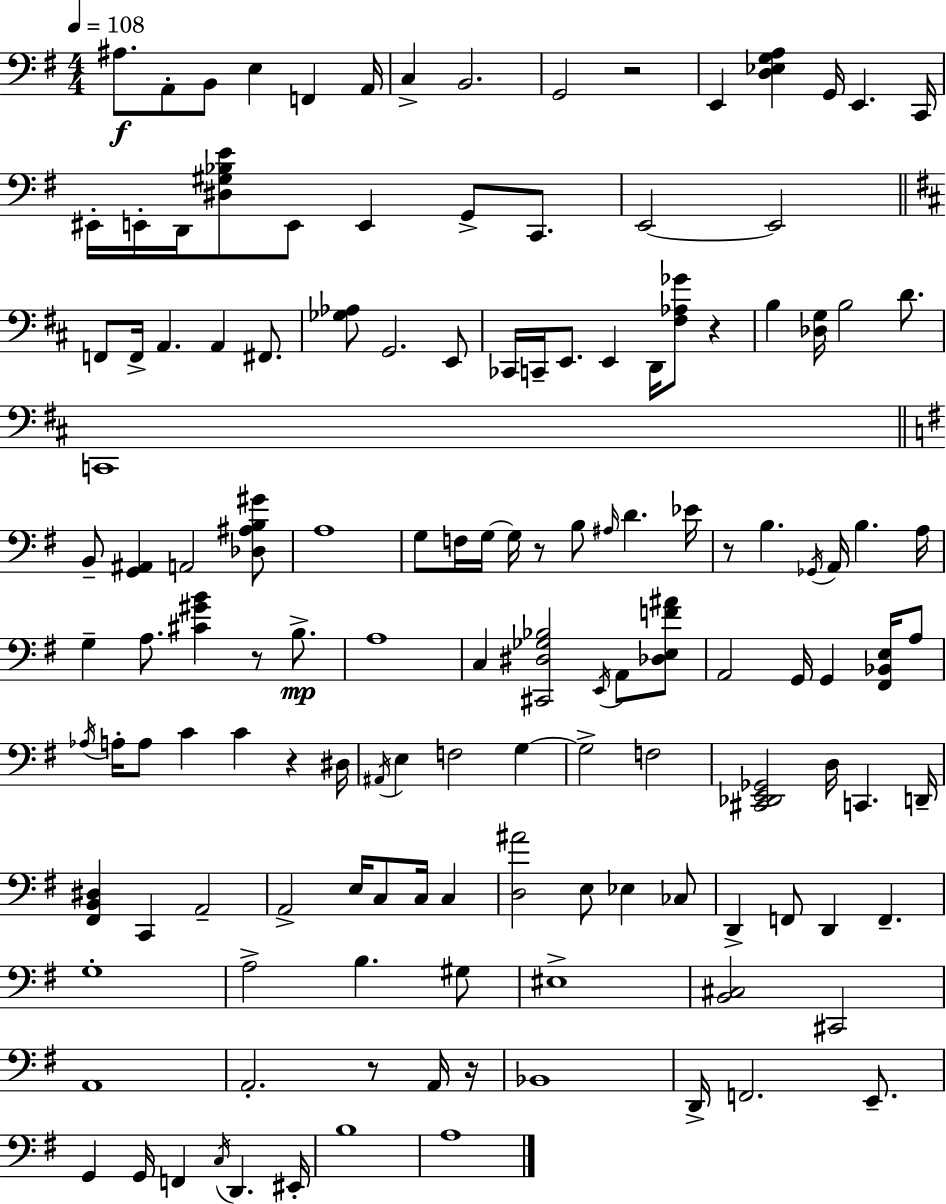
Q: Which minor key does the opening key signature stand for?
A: E minor